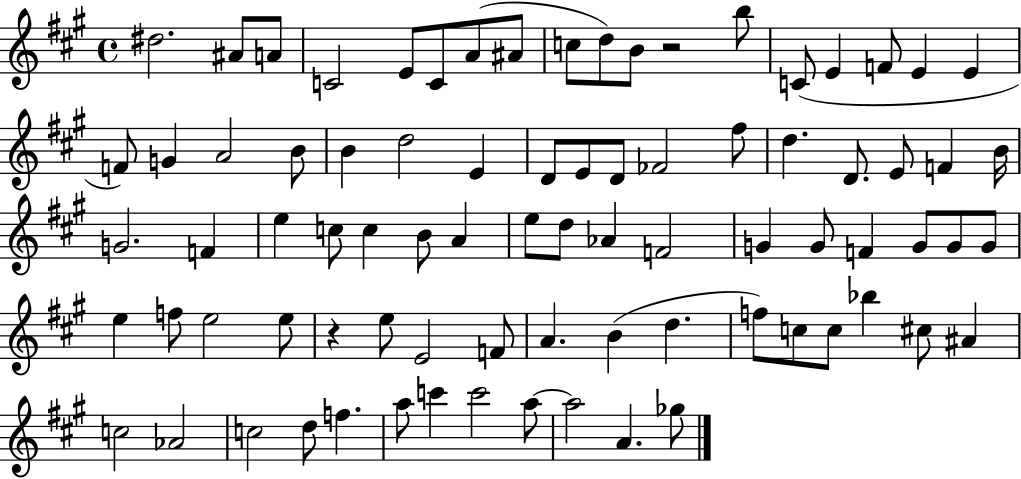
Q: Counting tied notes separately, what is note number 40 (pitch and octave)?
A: B4